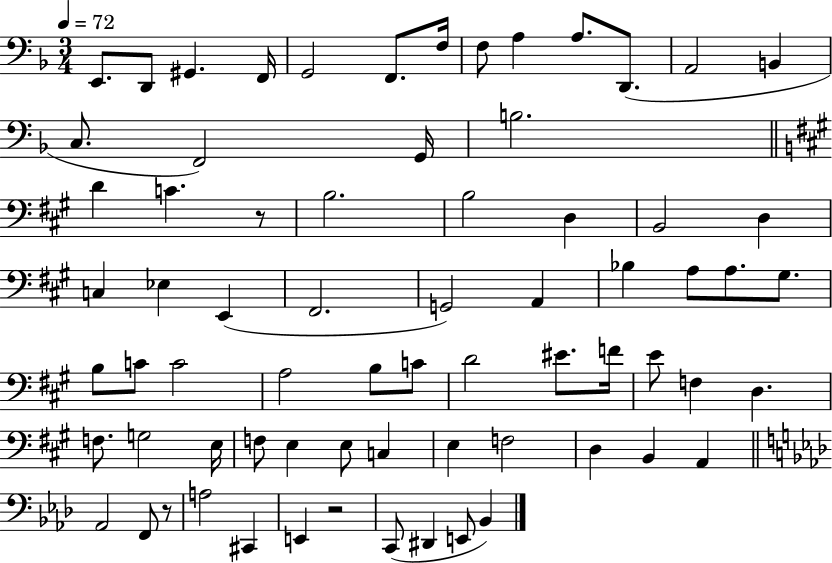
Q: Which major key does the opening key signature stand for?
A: F major